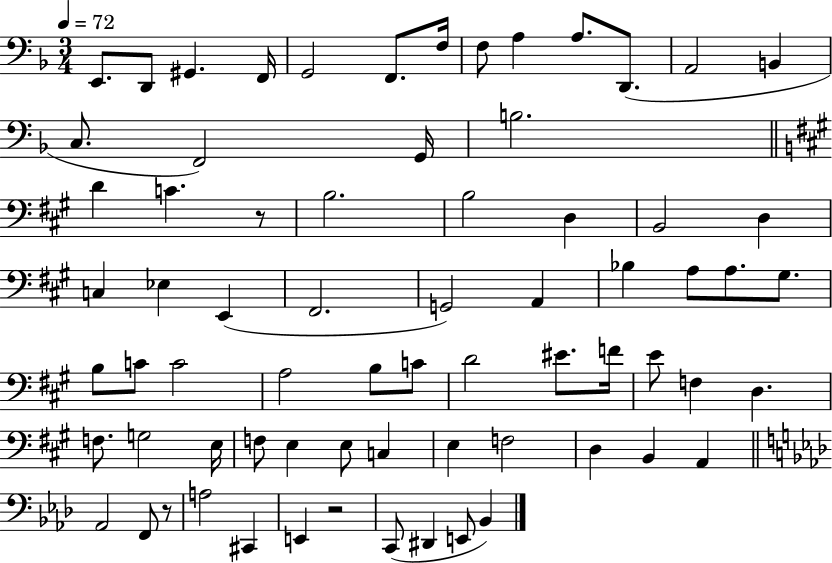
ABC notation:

X:1
T:
M:3/4
L:1/8
Q:1/4=72
K:F clef=bass
E,,3/2 D,, ^G,,3 F,,/2 | G,,4 F,,3/2 F,/2 | F, A,2 A,3/2 (D,,3/2 | A,,4 =B,,2 |
C,3/2 F,,4) G,,/2 | =B,6 ||
K:A clef=bass
D2 =C3 z | B,6 | B,4 D,2 | B,,4 D,2 |
=C,2 _E,2 (=E,,2 | F,,6 | =G,,4) A,,2 | _B,2 A, A,3/2 G,3/2 |
B, =C =C4 | A,4 B, =C | D4 ^E3/2 =F/2 | E =F,2 D,3 |
=F,3/2 =G,4 E,/2 | =F, E,2 E, =C,2 | E,2 =F,4 | D,2 B,,2 A,,2 ||
K:Fm clef=bass
A,,4 F,, z | =A,4 ^C,,2 | =E,,2 z4 | (C,, ^D,,2 =E,, B,,2) |]